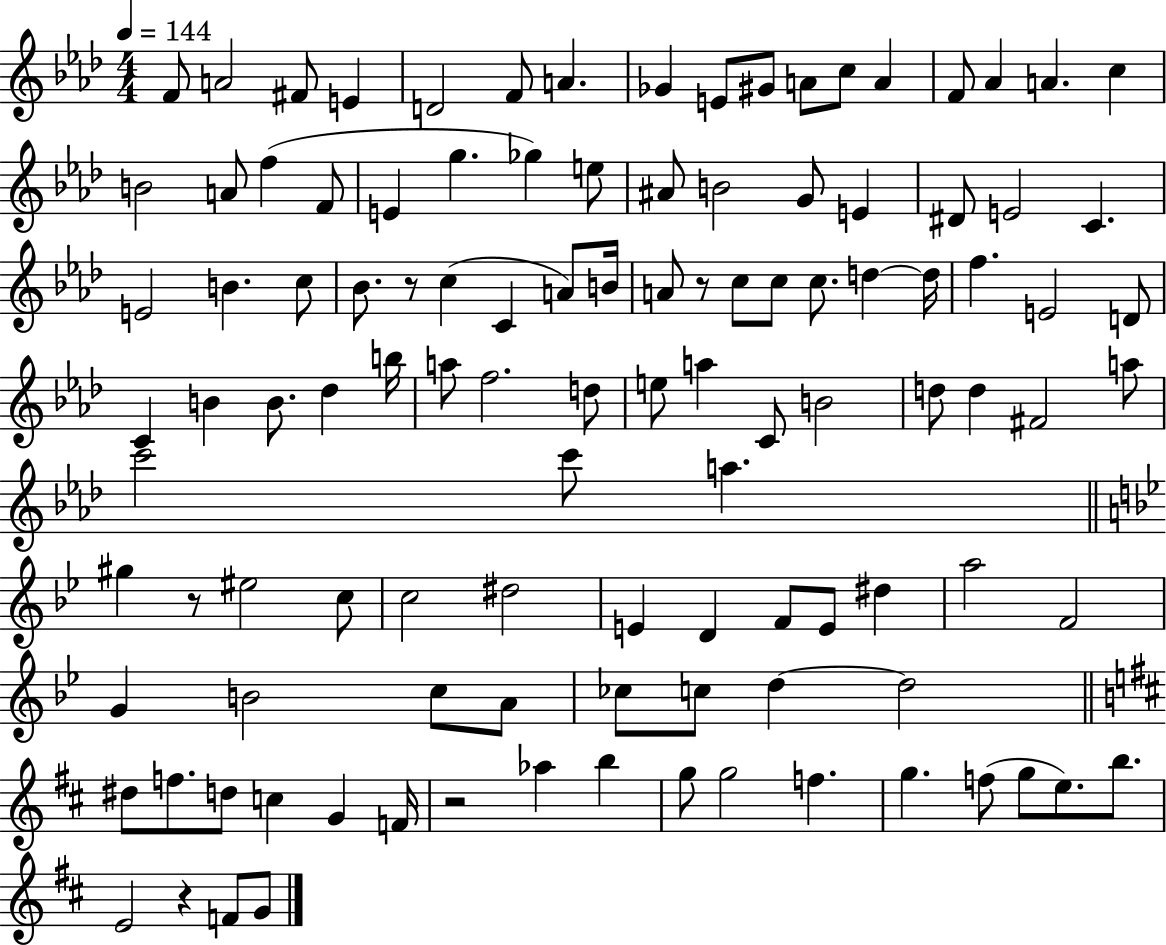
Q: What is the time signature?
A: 4/4